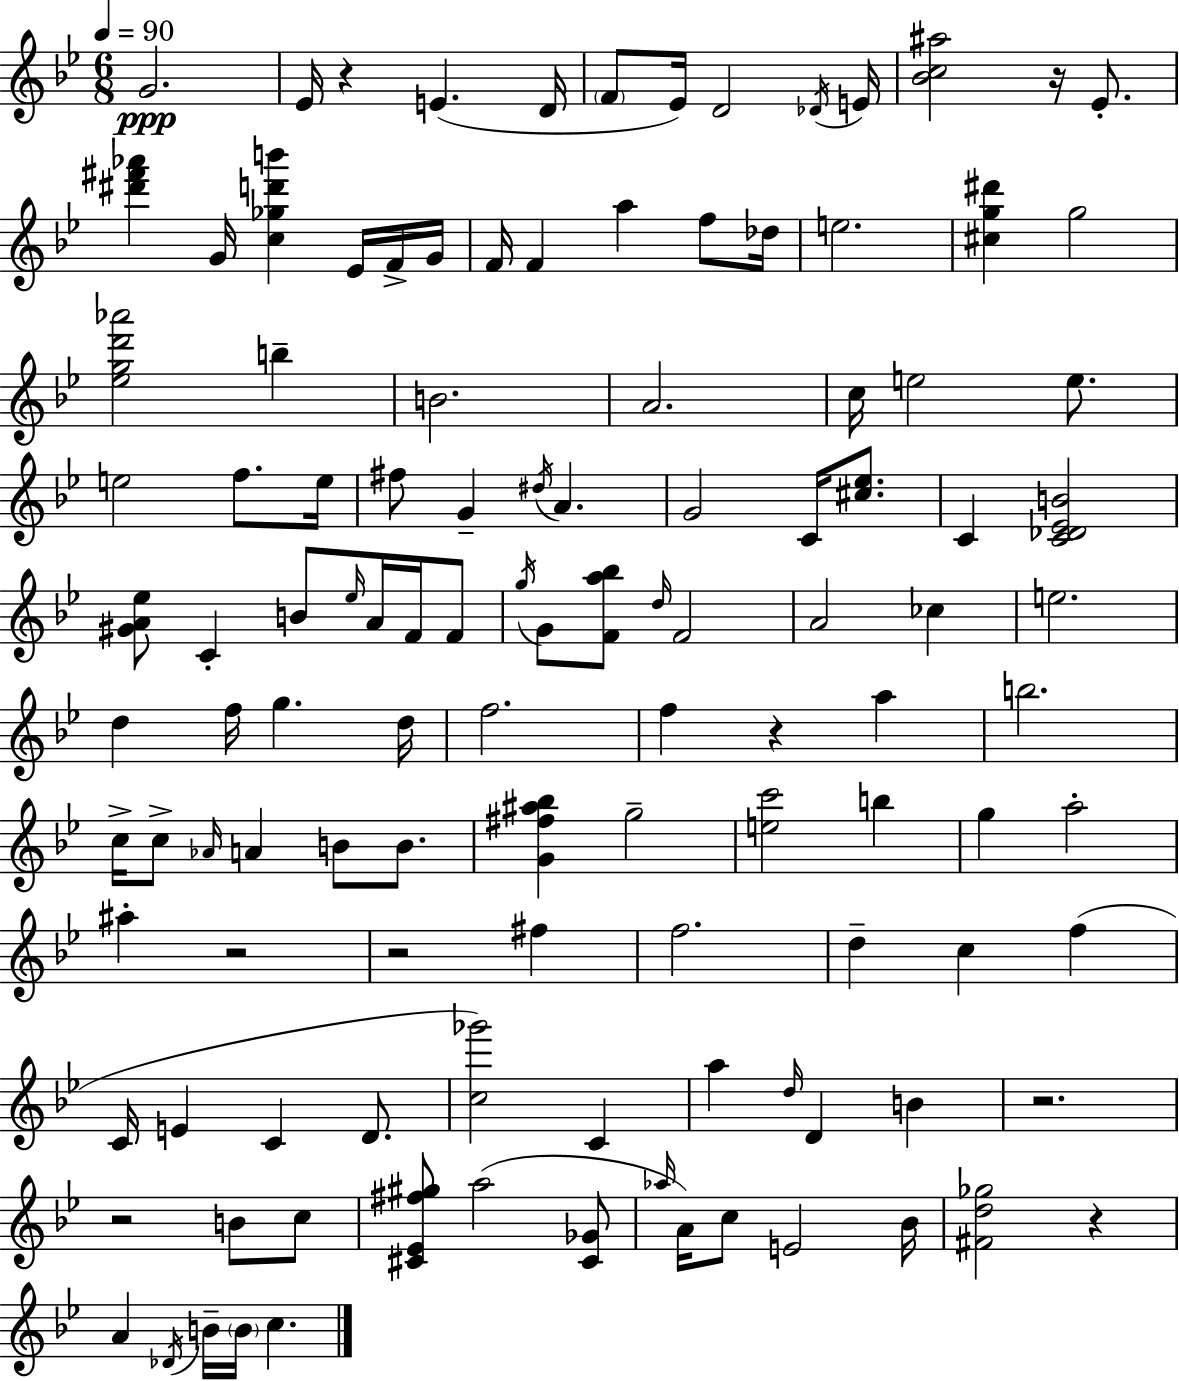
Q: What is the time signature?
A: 6/8